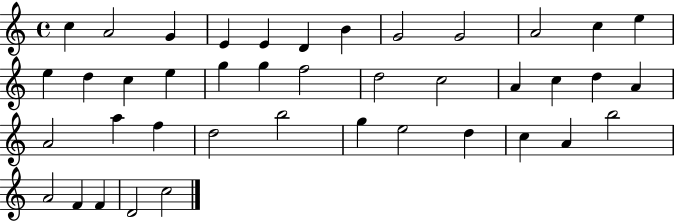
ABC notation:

X:1
T:
M:C
L:1/8
K:C
c2 A4 G2 | E2 E2 D2 B2 | G4 G4 | A4 c2 e2 |
e2 d2 c2 e2 | g2 g2 f4 | d4 c4 | A2 c2 d2 A2 |
A4 a2 f2 | d4 b4 | g2 e4 d2 | c2 A2 b4 |
A4 F2 F2 | D4 c4 |]